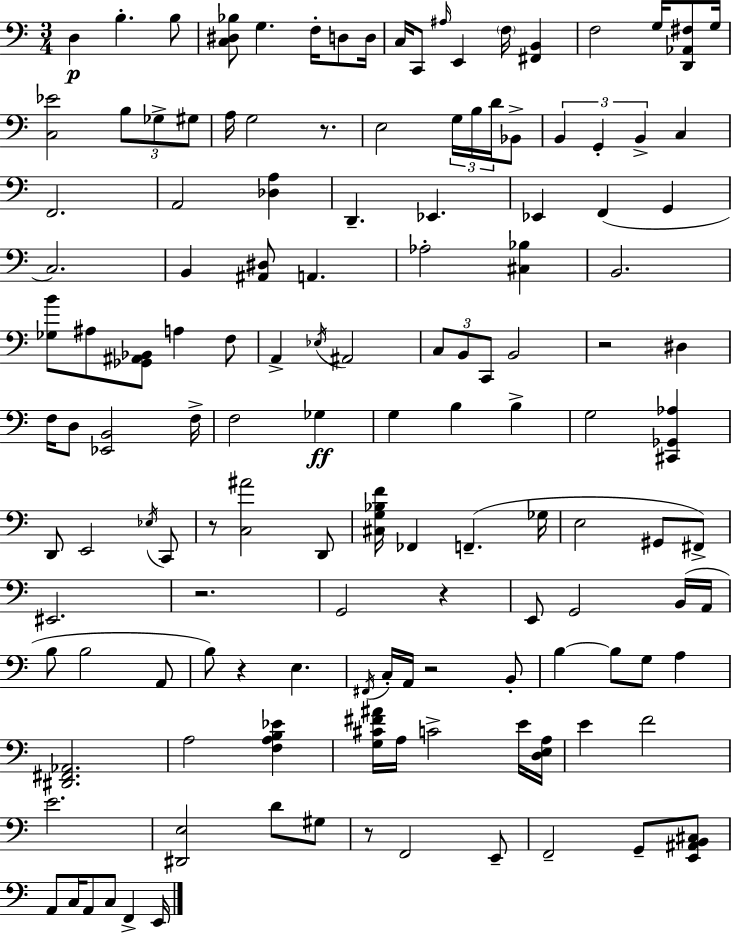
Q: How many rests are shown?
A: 8